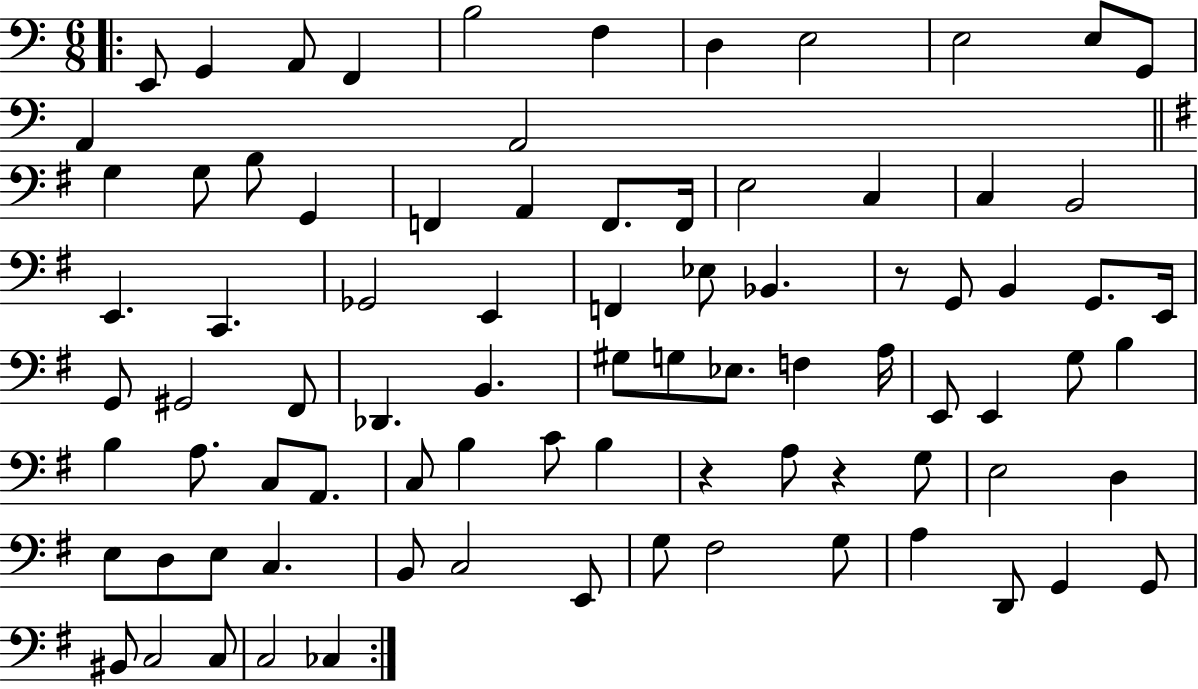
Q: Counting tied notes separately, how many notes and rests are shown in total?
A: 84